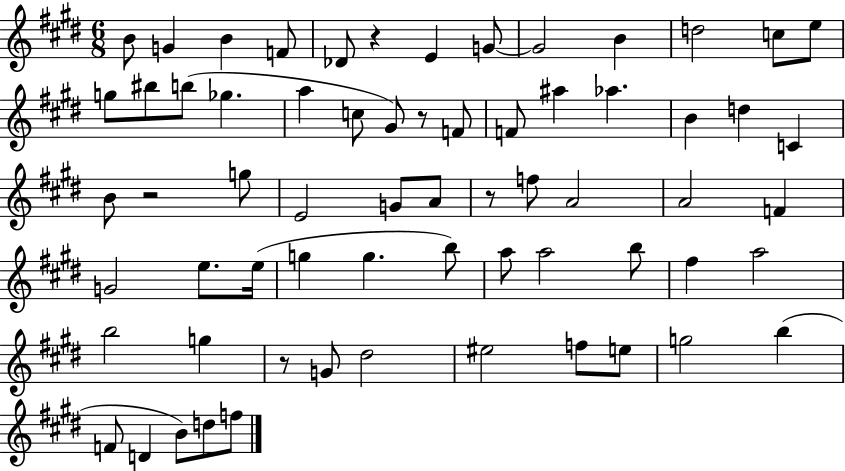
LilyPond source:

{
  \clef treble
  \numericTimeSignature
  \time 6/8
  \key e \major
  b'8 g'4 b'4 f'8 | des'8 r4 e'4 g'8~ | g'2 b'4 | d''2 c''8 e''8 | \break g''8 bis''8 b''8( ges''4. | a''4 c''8 gis'8) r8 f'8 | f'8 ais''4 aes''4. | b'4 d''4 c'4 | \break b'8 r2 g''8 | e'2 g'8 a'8 | r8 f''8 a'2 | a'2 f'4 | \break g'2 e''8. e''16( | g''4 g''4. b''8) | a''8 a''2 b''8 | fis''4 a''2 | \break b''2 g''4 | r8 g'8 dis''2 | eis''2 f''8 e''8 | g''2 b''4( | \break f'8 d'4 b'8) d''8 f''8 | \bar "|."
}